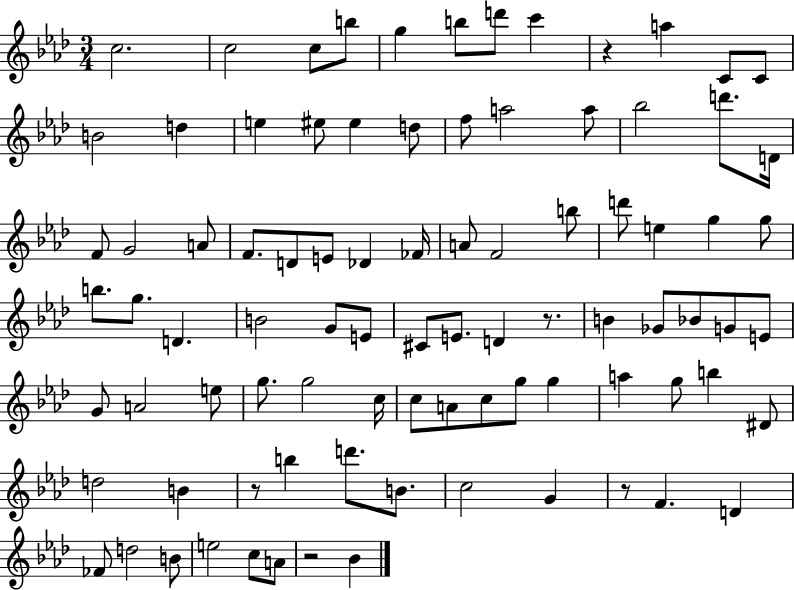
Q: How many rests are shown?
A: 5